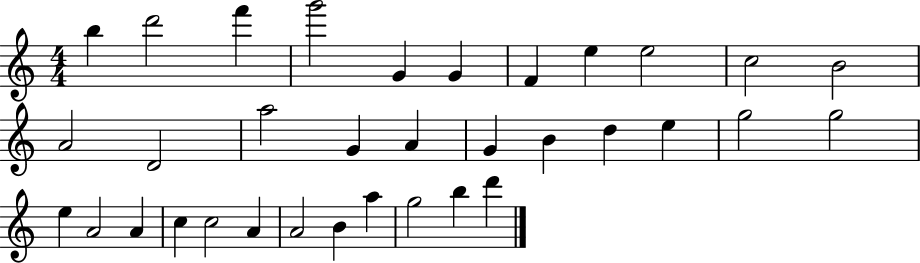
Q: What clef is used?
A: treble